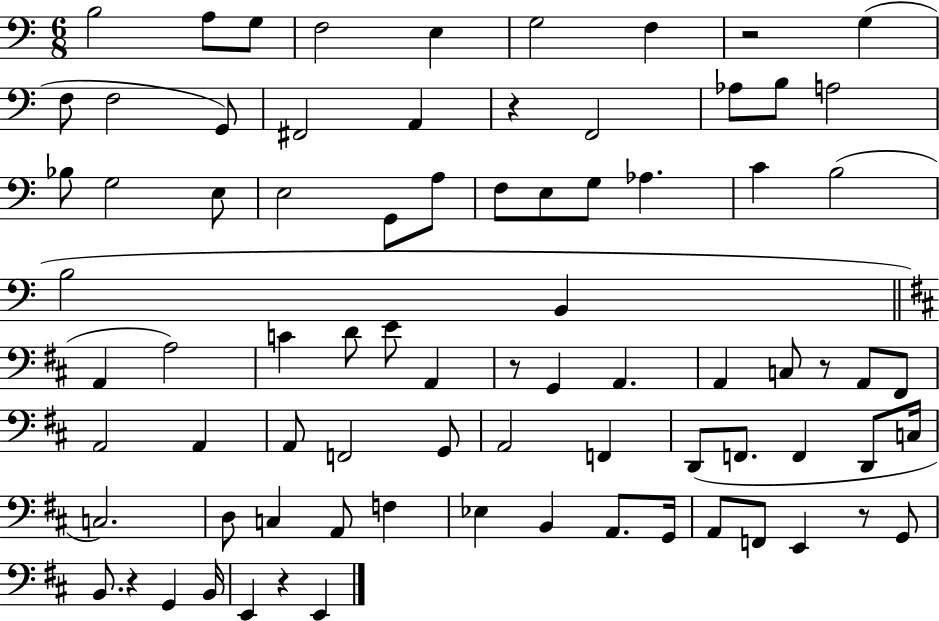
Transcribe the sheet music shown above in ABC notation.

X:1
T:
M:6/8
L:1/8
K:C clef=bass
B,4 A, G, | F,4 E,2 | G,4 F,2 | z4 (G,2 |
F, F,4 G,,) | ^F,,4 A,,2 | z2 F,,4 | _A, B, =A,4 |
_B, G,4 E, | E,4 G,, A, | F, E, G, _A,3 | C2 (B,4 |
B,4 B,,2 ||
K:Bm clef=bass
A,,2 A,4) | =C2 D E A,,2 | z G,,2 A,,3 | A,,2 =C, z A,, F,, |
A,,4 A,,2 | A,, =F,,4 G,, | A,,4 =F,,2 | (D,, =F,,3/2 =F,,2 D,, =C,/2 |
=C,6) | D, =C,2 A,, =F,2 | _E,2 B,,2 A,,3/2 G,,/2 | A,, =F,, E,,2 z G,, |
B,,3/2 z2 G,,2 B,,/2 | E,,2 z2 E,,2 |]